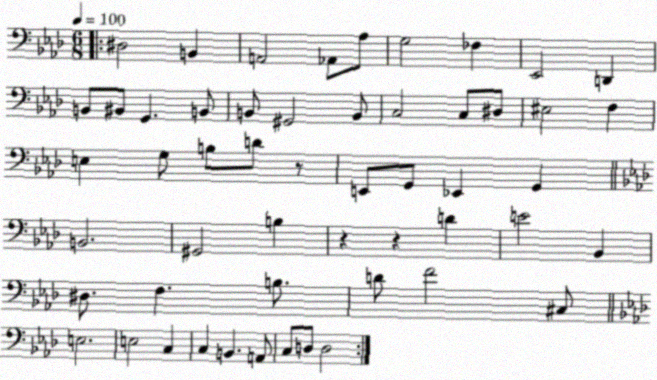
X:1
T:
M:6/8
L:1/8
Q:1/4=100
K:Ab clef=bass
|: ^D,4 =B,,2 | =A,,4 _A,, _A, | G,4 _F,2 | E,,4 =D,,2 |
=B,, ^B,, G,,3 =B,, | =B,, ^G,,4 =B,, | C,4 C, ^D, | ^E,4 F,2 |
=E,2 G, =B, =D z | =E,, G,, _E,,2 G,,2 ||
K:Fm clef=bass
=B,,6 | ^G,,4 =B,2 | z2 z2 =D2 | =E4 B,,2 |
^D,3/2 F,3 =B,3/2 | =D F4 ^C, ||
K:Ab clef=bass
=E,6 | =E,4 C,2 | C,2 =B,,3 =A,, | C, =D, =D,4 :|